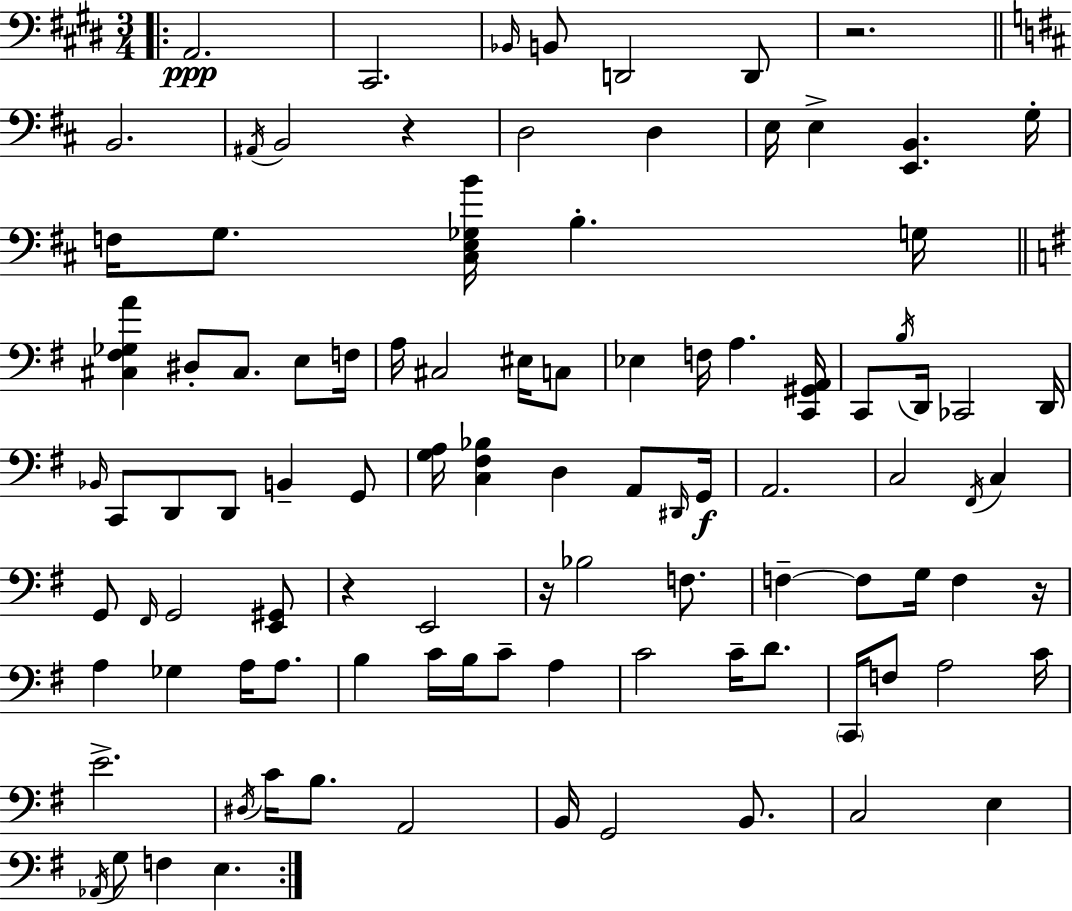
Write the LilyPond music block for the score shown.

{
  \clef bass
  \numericTimeSignature
  \time 3/4
  \key e \major
  \repeat volta 2 { \bar ".|:" a,2.\ppp | cis,2. | \grace { bes,16 } b,8 d,2 d,8 | r2. | \break \bar "||" \break \key d \major b,2. | \acciaccatura { ais,16 } b,2 r4 | d2 d4 | e16 e4-> <e, b,>4. g16-. | \break f16 g8. <cis e ges b'>16 b4.-. g16 | \bar "||" \break \key g \major <cis fis ges a'>4 dis8-. cis8. e8 f16 | a16 cis2 eis16 c8 | ees4 f16 a4. <c, gis, a,>16 | c,8 \acciaccatura { b16 } d,16 ces,2 d,16 | \break \grace { bes,16 } c,8 d,8 d,8 b,4-- g,8 | <g a>16 <c fis bes>4 d4 a,8 \grace { dis,16 }\f g,16 | a,2. | c2 \acciaccatura { fis,16 } c4 | \break g,8 \grace { fis,16 } g,2 <e, gis,>8 | r4 e,2 | r16 bes2 f8. | f4--~ f8 g16 f4 r16 | \break a4 ges4 a16 a8. | b4 c'16 b16 c'8-- a4 | c'2 c'16-- d'8. | \parenthesize c,16 f8 a2 c'16 | \break e'2.-> | \acciaccatura { dis16 } c'16 b8. a,2 | b,16 g,2 b,8. | c2 e4 | \break \acciaccatura { aes,16 } g8 f4 e4. | }
}